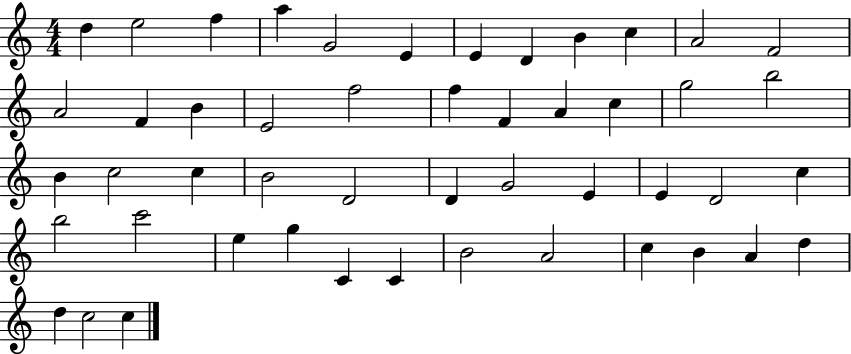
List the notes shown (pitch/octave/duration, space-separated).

D5/q E5/h F5/q A5/q G4/h E4/q E4/q D4/q B4/q C5/q A4/h F4/h A4/h F4/q B4/q E4/h F5/h F5/q F4/q A4/q C5/q G5/h B5/h B4/q C5/h C5/q B4/h D4/h D4/q G4/h E4/q E4/q D4/h C5/q B5/h C6/h E5/q G5/q C4/q C4/q B4/h A4/h C5/q B4/q A4/q D5/q D5/q C5/h C5/q